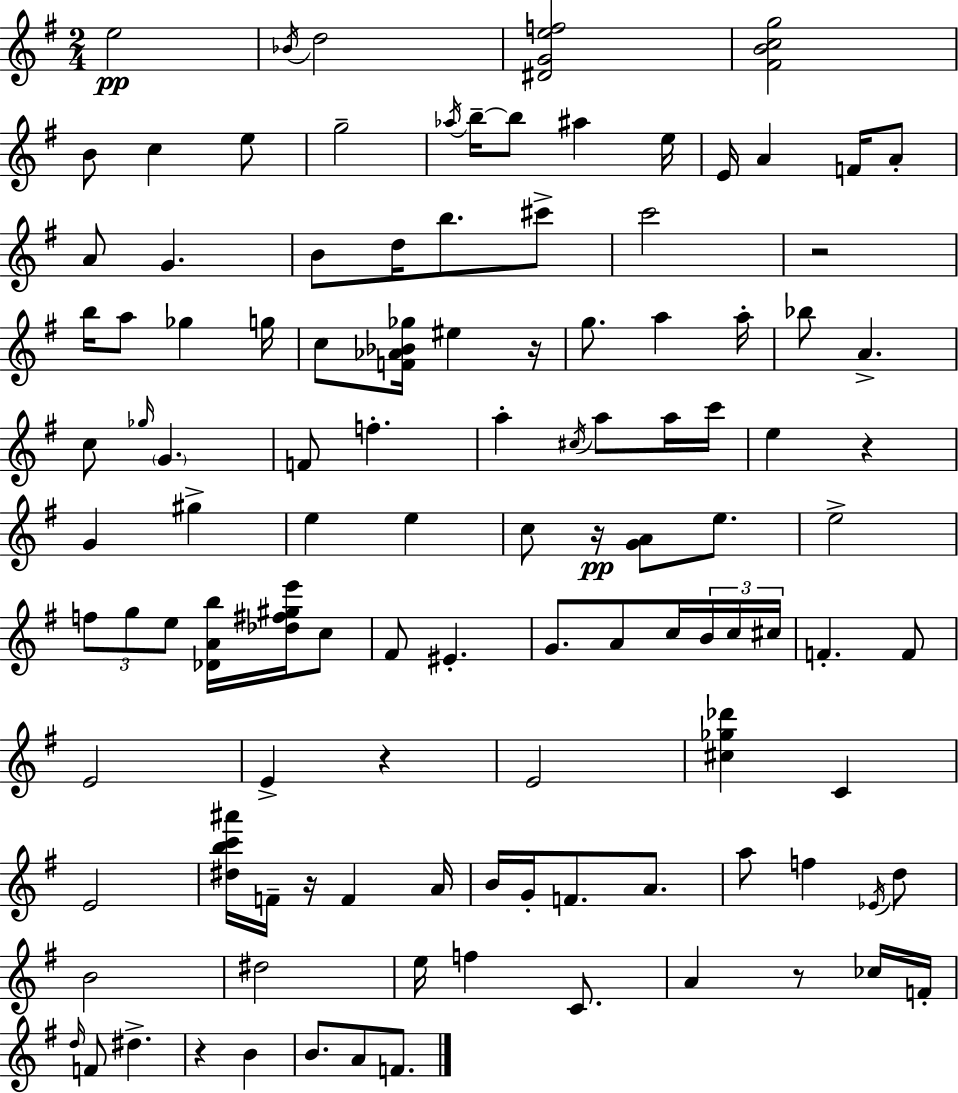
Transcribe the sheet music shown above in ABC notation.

X:1
T:
M:2/4
L:1/8
K:Em
!pp!e4 | {/_B/2} d4 | [^DGe=f]4 | [FBcg]4 |
B c2 e | !tenuto!g4 | {/_a/2} !tenuto!b/2- b ^a2 e/2 | E/2 A2 =F/2 .A |
A G3 | B d/2 b3/2 !accent!^c' | c'4 | z4 |
b/2 a _g2 =g/2 | c [=F_A_B_g]/2 ^e2 z/2 | g3/2 a2 .a/2 | _b !accent!A3 |
c {_g/2} =G3 | =F .=f3 | .a2 {/^c/2} a a/2 =c'/2 | e2 z2 |
G2 !accent!^g2 | e2 e2 | c !pp!z/2 [GA] e3/2 | !accent!e4 |
(3=f g e [_DAb]/2 [_d^f^ge']/2 c | F .^E3 | G3/2 A c/2 (3B/2 c/2 ^c/2 | .=F3 =F |
E4 | !accent!E2 z2 | E4 | [^c_g_d']2 =C2 |
E4 | [^dbc'^a']/2 !tenuto!=F/2 z/2 =F2 =A/2 | B/2 .G/2 =F3/2 A3/2 | a =f2 {/_E/2} d |
B4 | ^d4 | e/2 =f2 C3/2 | A2 z _c/2 .=F/2 |
{d/2} =F !accent!^d3 | z2 B2 | B3/2 A =F3/2 |]